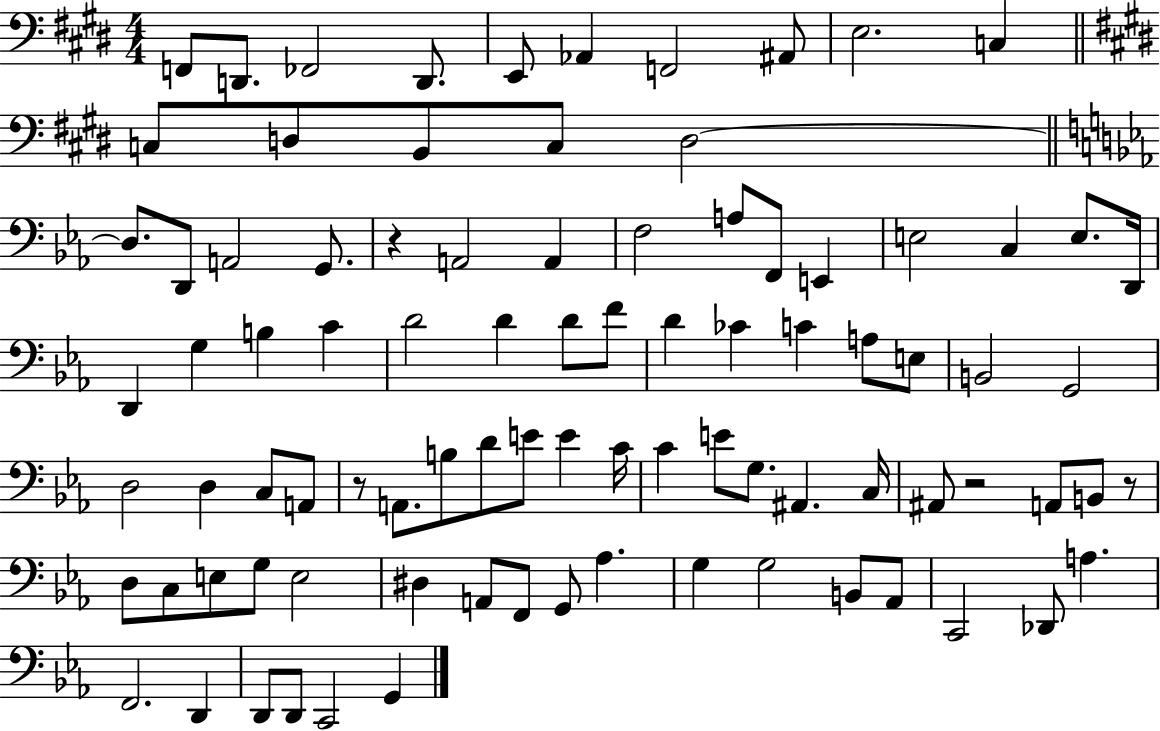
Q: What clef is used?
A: bass